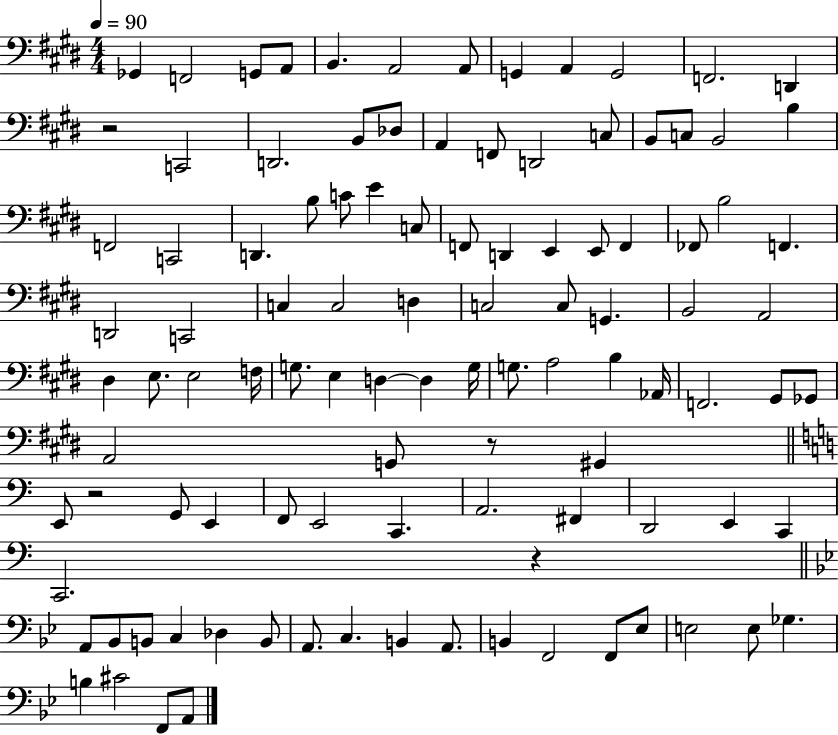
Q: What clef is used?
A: bass